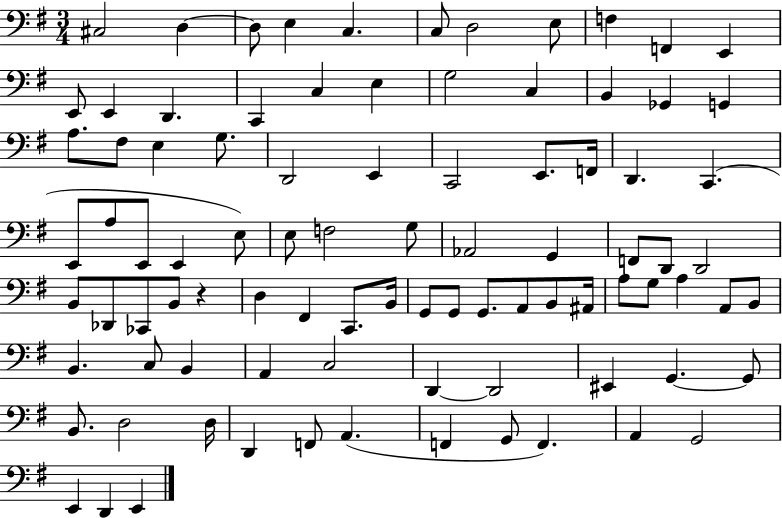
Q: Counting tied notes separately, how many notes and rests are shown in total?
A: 90